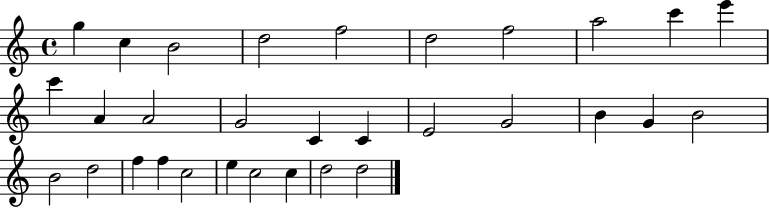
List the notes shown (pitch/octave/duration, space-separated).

G5/q C5/q B4/h D5/h F5/h D5/h F5/h A5/h C6/q E6/q C6/q A4/q A4/h G4/h C4/q C4/q E4/h G4/h B4/q G4/q B4/h B4/h D5/h F5/q F5/q C5/h E5/q C5/h C5/q D5/h D5/h